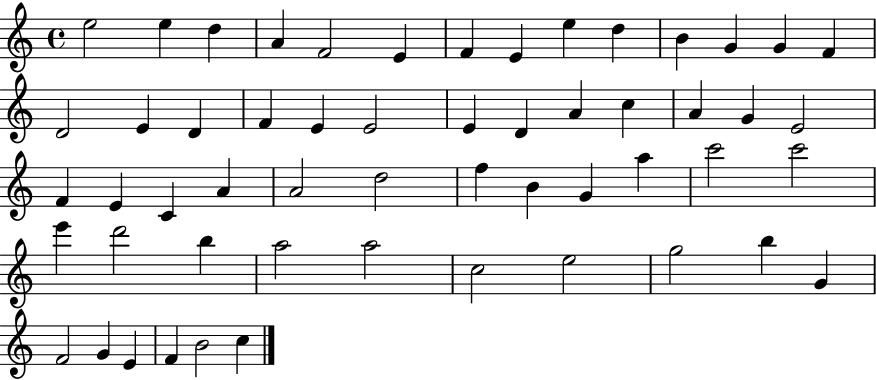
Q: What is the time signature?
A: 4/4